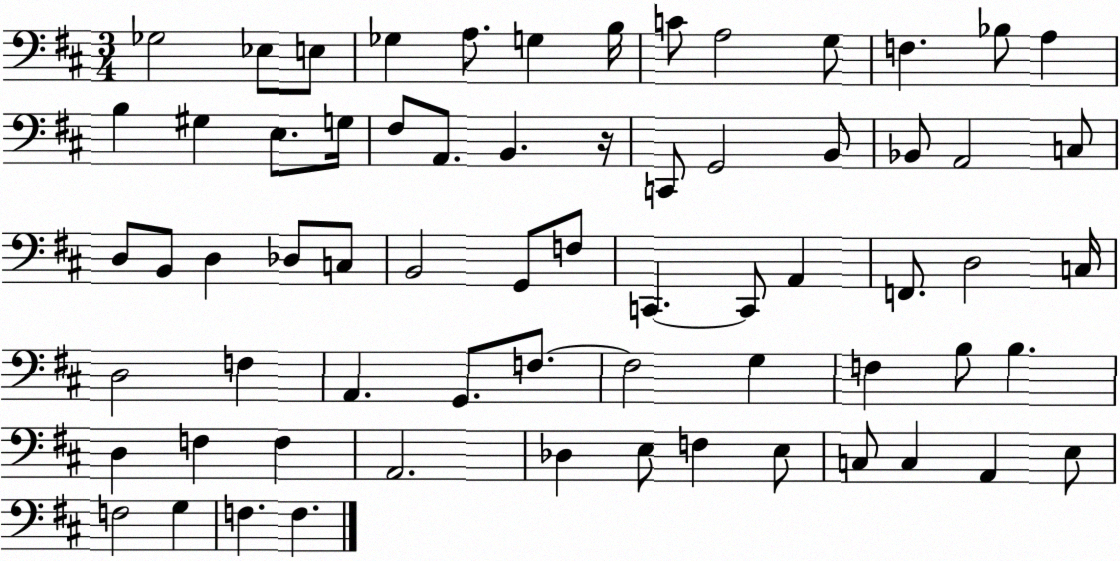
X:1
T:
M:3/4
L:1/8
K:D clef=bass
_G,4 _E, =E, | _G,2 A,3/2 =G,2 B,/2 | =C A,4 G, | =F,3 _B, A,2 |
B,2 ^G,2 E,3/2 =G,/2 | F, A,,3/2 B,,3 z/2 | =C,, G,,4 B,, | _B,, A,,4 =C, |
D, B,, D,2 _D, =C, | B,,4 G,, =F, | =C,,3- =C,, A,,2 | =F,,3/2 D,4 =C,/2 |
D,4 =F,2 | A,,3 G,,3/2 =F,3/2- | =F,4 G,2 | =F,2 B, B,3 |
D,2 =F,2 =F,2 | A,,6 | _D,2 E, =F,2 E, | =C, =C,2 A,,2 E, |
=F,4 G,2 | =F,3 =F,3 |]